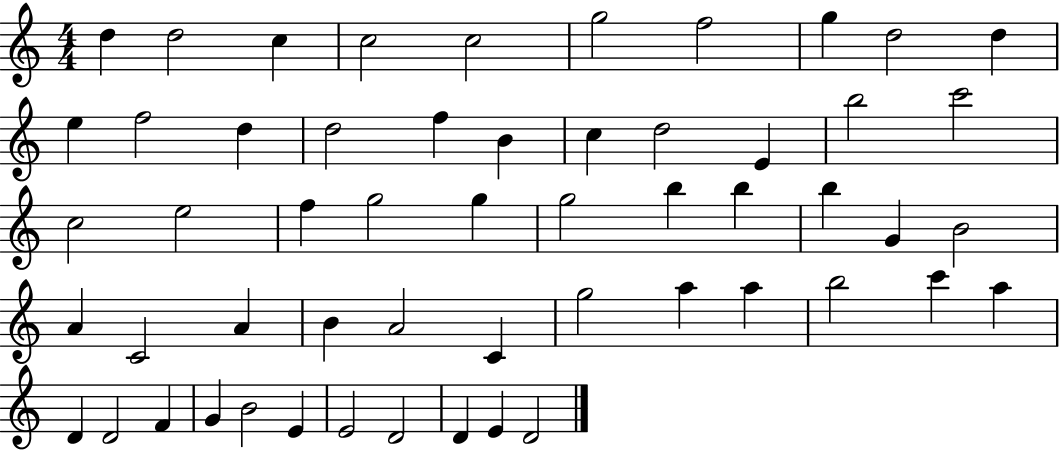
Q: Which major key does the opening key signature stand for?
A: C major